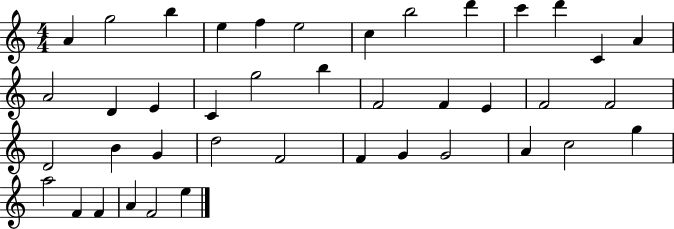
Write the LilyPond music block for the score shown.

{
  \clef treble
  \numericTimeSignature
  \time 4/4
  \key c \major
  a'4 g''2 b''4 | e''4 f''4 e''2 | c''4 b''2 d'''4 | c'''4 d'''4 c'4 a'4 | \break a'2 d'4 e'4 | c'4 g''2 b''4 | f'2 f'4 e'4 | f'2 f'2 | \break d'2 b'4 g'4 | d''2 f'2 | f'4 g'4 g'2 | a'4 c''2 g''4 | \break a''2 f'4 f'4 | a'4 f'2 e''4 | \bar "|."
}